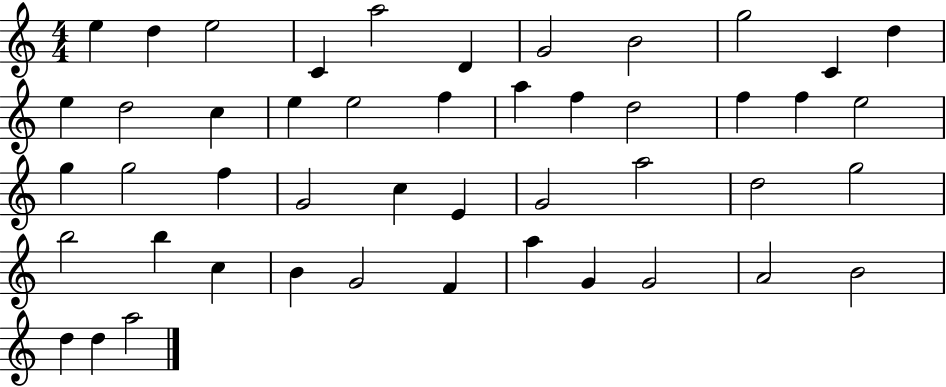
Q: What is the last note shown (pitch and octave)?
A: A5